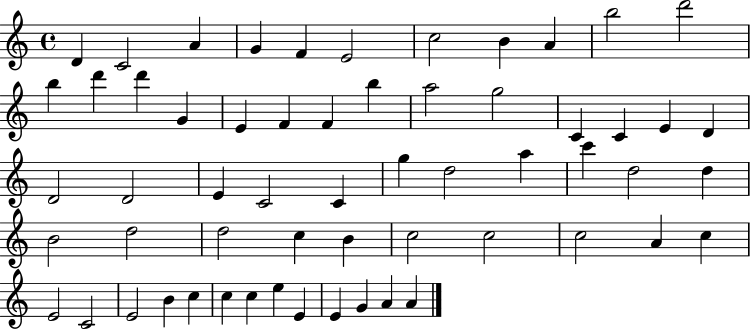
{
  \clef treble
  \time 4/4
  \defaultTimeSignature
  \key c \major
  d'4 c'2 a'4 | g'4 f'4 e'2 | c''2 b'4 a'4 | b''2 d'''2 | \break b''4 d'''4 d'''4 g'4 | e'4 f'4 f'4 b''4 | a''2 g''2 | c'4 c'4 e'4 d'4 | \break d'2 d'2 | e'4 c'2 c'4 | g''4 d''2 a''4 | c'''4 d''2 d''4 | \break b'2 d''2 | d''2 c''4 b'4 | c''2 c''2 | c''2 a'4 c''4 | \break e'2 c'2 | e'2 b'4 c''4 | c''4 c''4 e''4 e'4 | e'4 g'4 a'4 a'4 | \break \bar "|."
}